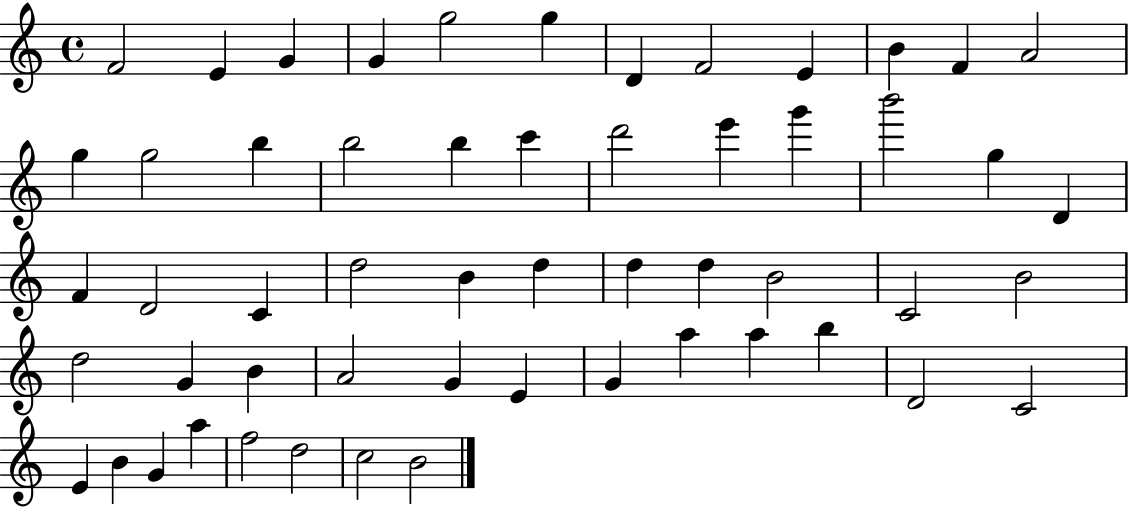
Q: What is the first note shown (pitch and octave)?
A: F4